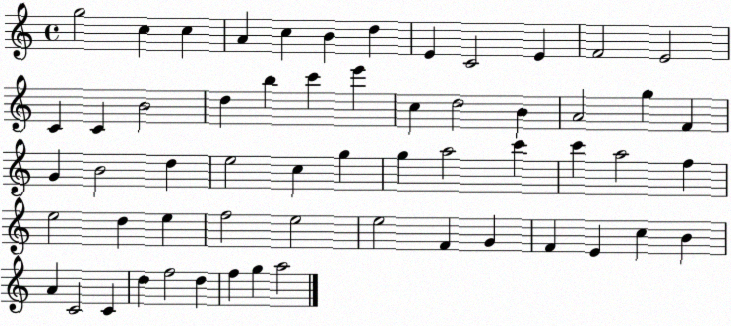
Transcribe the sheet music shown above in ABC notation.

X:1
T:
M:C
L:1/8
K:C
g4 c2 c2 | A2 c2 B2 d2 | E2 C4 E2 | F4 E4 |
C2 C2 B4 | d2 b2 c'2 e'2 | c2 d4 B2 | A4 g2 F2 |
G2 B4 d2 | e4 c2 g2 | g2 a4 c'2 | c'2 a4 f2 |
e4 d2 e2 | f4 e4 | e4 F2 G2 | F2 E2 c2 B2 |
A2 C4 C2 | d2 f4 d2 | f2 g2 a4 |]